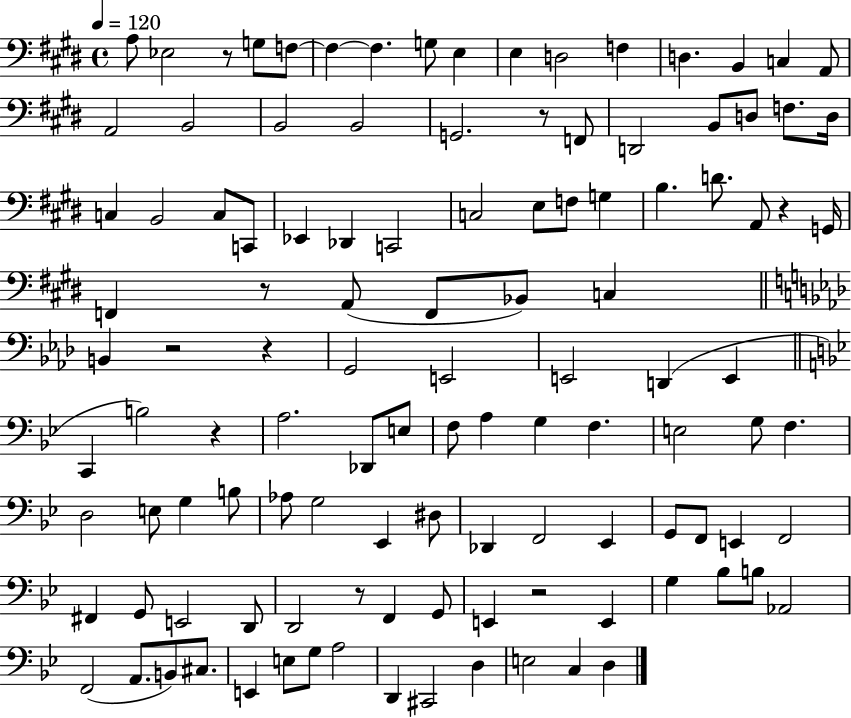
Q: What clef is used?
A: bass